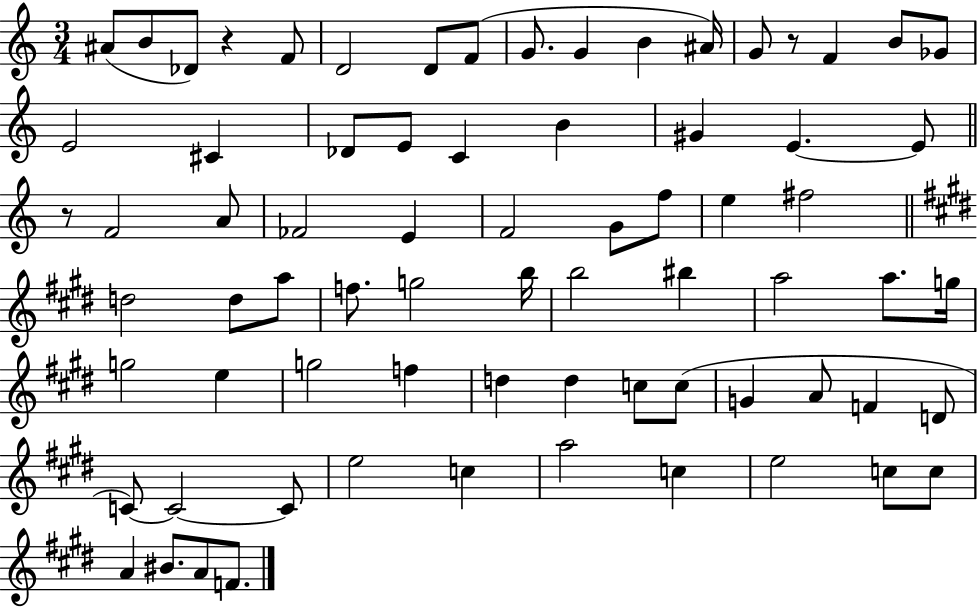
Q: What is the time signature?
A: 3/4